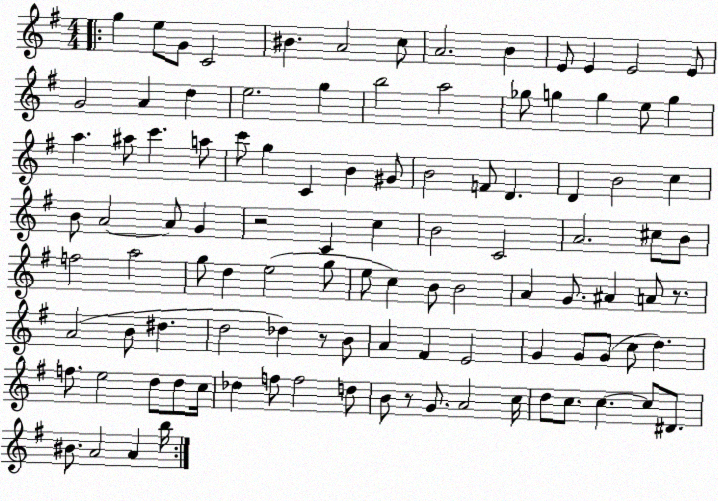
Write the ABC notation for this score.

X:1
T:
M:4/4
L:1/8
K:G
|: g2 e G C4 | ^B3 A4 c | A6 B2 | E E2 E4 E |
G4 A2 d2 | e6 g2 | b4 a4 | _g =g2 =g2 e =g2 |
a3 ^a c'3 =a | c' g2 C2 B2 ^G | B4 =F D3 | D2 B4 c2 |
B A4- A G2 | z4 C2 c2 | B4 C4 | A6 ^c B |
=f4 a4 | g d2 (e4 g | e c2) B B4 | A2 G3/2 ^A2 =A z3/2 |
(A4 B ^d3 | d4 _d2) z B | A2 F2 E4 | G2 G (G c d3) |
=f3/2 e4 d d c/2 | _d2 =f =f4 =d | B z G3/2 A4 c/2 | d c3/2 c3- c ^D3/2 |
^B3/2 A4 A2 =b/2 :|